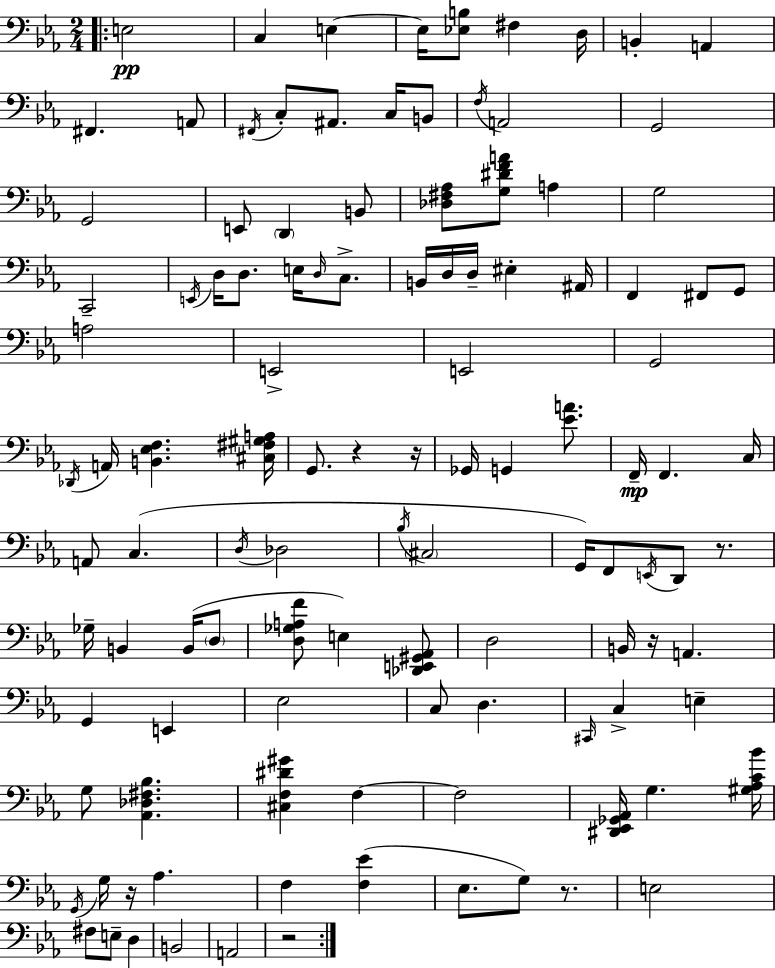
E3/h C3/q E3/q E3/s [Eb3,B3]/e F#3/q D3/s B2/q A2/q F#2/q. A2/e {F#2/s} C3/e A#2/e. C3/s B2/e {F3/s} A2/h G2/h G2/h E2/e D2/q B2/e [Db3,F#3,Ab3]/e [G3,D#4,F4,A4]/e A3/q G3/h C2/h {E2/s} D3/s D3/e. E3/s {D3/s} C3/e. B2/s D3/s D3/s E#3/q A#2/s F2/q F#2/e G2/e A3/h E2/h E2/h G2/h {Db2/s} A2/s [B2,Eb3,F3]/q. [C#3,F#3,G#3,A3]/s G2/e. R/q R/s Gb2/s G2/q [Eb4,A4]/e. F2/s F2/q. C3/s A2/e C3/q. {D3/s} Db3/h {Bb3/s} C#3/h G2/s F2/e {E2/s} D2/e R/e. Gb3/s B2/q B2/s D3/e [D3,Gb3,A3,F4]/e E3/q [Db2,E2,G#2,Ab2]/e D3/h B2/s R/s A2/q. G2/q E2/q Eb3/h C3/e D3/q. {C#2/s} C3/q E3/q G3/e [Ab2,Db3,F#3,Bb3]/q. [C#3,F3,D#4,G#4]/q F3/q F3/h [D#2,Eb2,Gb2,Ab2]/s G3/q. [G#3,Ab3,C4,Bb4]/s {G2/s} G3/s R/s Ab3/q. F3/q [F3,Eb4]/q Eb3/e. G3/e R/e. E3/h F#3/e E3/e D3/q B2/h A2/h R/h